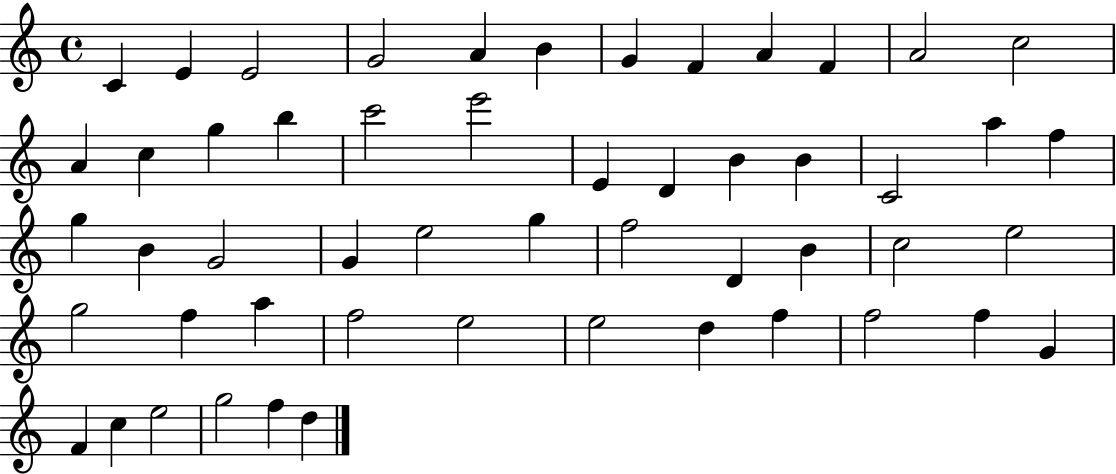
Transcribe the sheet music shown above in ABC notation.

X:1
T:
M:C
L:1/8
K:C
C2 E2 E4 | G4 A2 B2 | G2 F2 A2 F2 | A4 c4 |
A2 c2 g2 b2 | c'4 e'4 | E2 D2 B2 B2 | C4 a2 f2 |
g2 B2 G4 | G2 e4 g2 | f4 D2 B2 | c4 e4 |
g4 f2 a2 | f4 e4 | e4 d2 f2 | f4 f2 G2 |
F2 c2 e4 | g4 f2 d2 |]